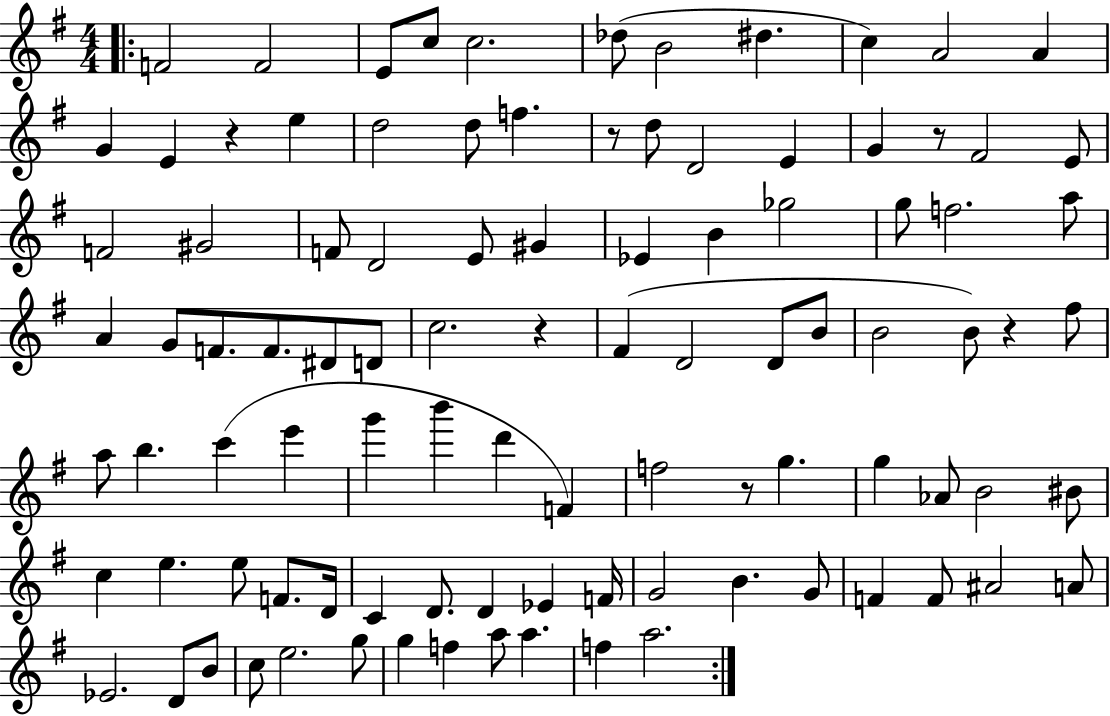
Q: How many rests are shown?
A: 6